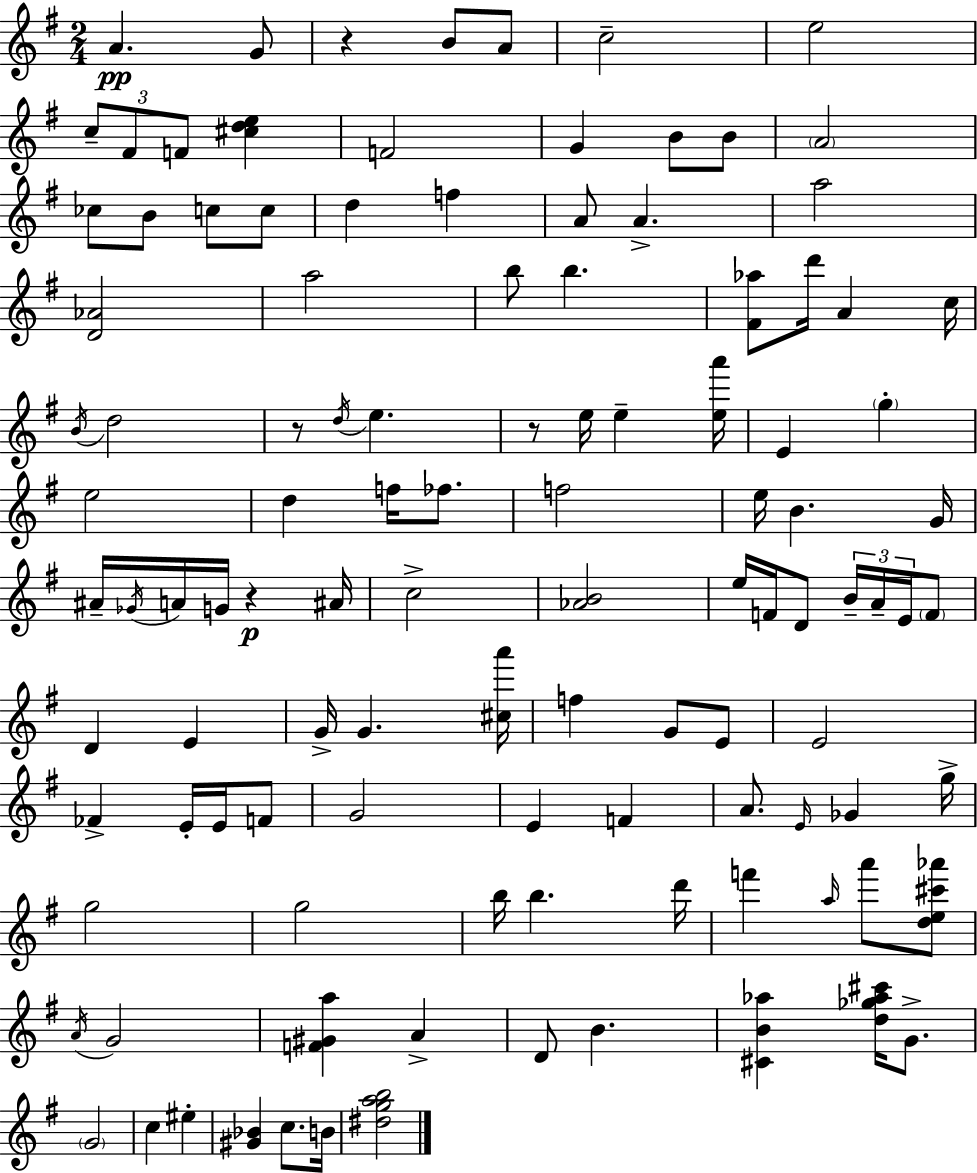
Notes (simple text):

A4/q. G4/e R/q B4/e A4/e C5/h E5/h 3(C5/e F#4/e F4/e) [C#5,D5,E5]/q F4/h G4/q B4/e B4/e A4/h Cb5/e B4/e C5/e C5/e D5/q F5/q A4/e A4/q. A5/h [D4,Ab4]/h A5/h B5/e B5/q. [F#4,Ab5]/e D6/s A4/q C5/s {B4/s} D5/h R/e {D5/s} E5/q. R/e E5/s E5/q [E5,A6]/s E4/q G5/q E5/h D5/q F5/s Fb5/e. F5/h E5/s B4/q. G4/s A#4/s {Gb4/s} A4/s G4/s R/q A#4/s C5/h [Ab4,B4]/h E5/s F4/s D4/e 3(B4/s A4/s E4/s) F4/e D4/q E4/q G4/s G4/q. [C#5,A6]/s F5/q G4/e E4/e E4/h Fb4/q E4/s E4/s F4/e G4/h E4/q F4/q A4/e. {E4/s} Gb4/q G5/s G5/h G5/h B5/s B5/q. D6/s F6/q {A5/s} A6/e [D5,E5,C#6,Ab6]/e {A4/s} G4/h [F4,G#4,A5]/q A4/q D4/e B4/q. [C#4,B4,Ab5]/q [D5,Gb5,Ab5,C#6]/s G4/e. G4/h C5/q E#5/q [G#4,Bb4]/q C5/e. B4/s [D#5,G5,A5,B5]/h